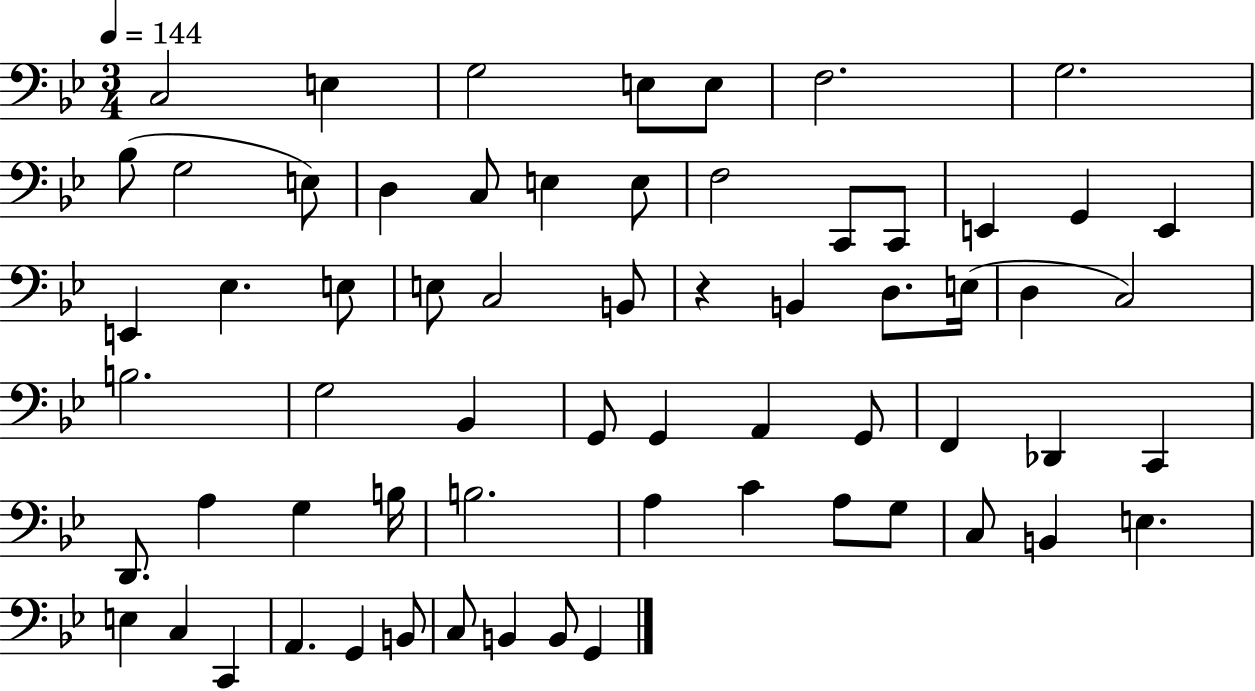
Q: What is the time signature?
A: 3/4